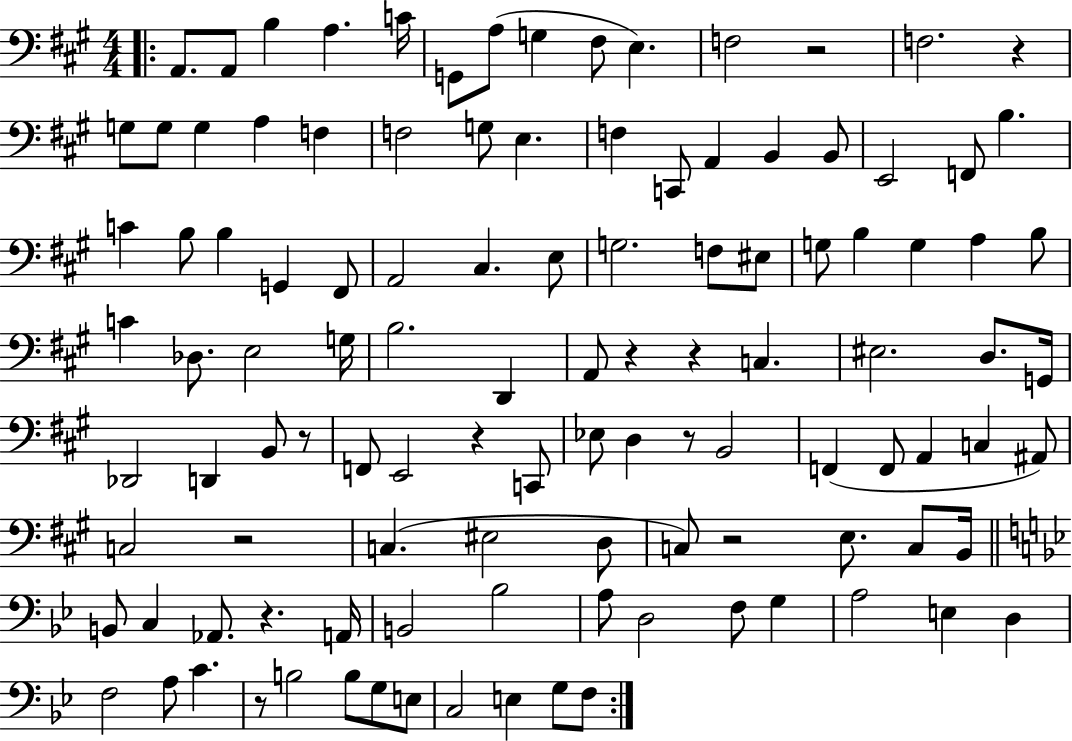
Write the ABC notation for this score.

X:1
T:
M:4/4
L:1/8
K:A clef=bass
|: A,,3/2 A,, B,2 A,3 =C/2 | =G,, (A, =G,2 F, E,3) | =F,4 z4 | =F,6 z2 |
=G, =G, =G,2 A,2 =F,2 | =F,4 =G, E,3 | =F,2 =C,, A,,2 B,,2 B,, | E,,4 =F,, B,3 |
=C2 B, B,2 =G,,2 F,, | A,,4 C,3 E, | =G,6 =F, ^E, | =G, B,2 =G,2 A,2 B, |
=C2 _D,3/2 E,4 =G,/2 | B,6 D,,2 | A,, z2 z2 =C,3 | ^E,6 D,3/2 =G,,/2 |
_D,,4 =D,,2 B,, z | =F,, E,,4 z2 =C,, | _E, D,2 z B,,4 | (=F,,2 =F,, A,,2 =C,2 ^A,,) |
=C,4 z4 | (=C,3 ^E,4 D, | =C,) z4 E,3/2 =C, B,,/2 ||
K:Bb clef=bass
=B,, C,2 _A,,3/2 z3 =A,,/2 | =B,,4 _B,4 | A, D,4 F, G,2 | A,4 =E,2 D,2 |
F,4 A, C3 | z =B,4 =B, G, =E, | C,4 =E,2 G, F, :|